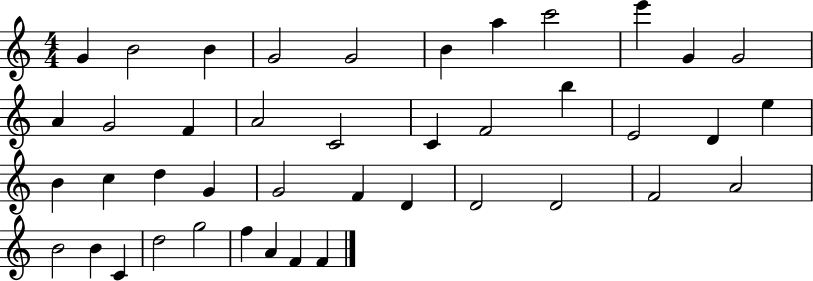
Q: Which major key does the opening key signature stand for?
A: C major